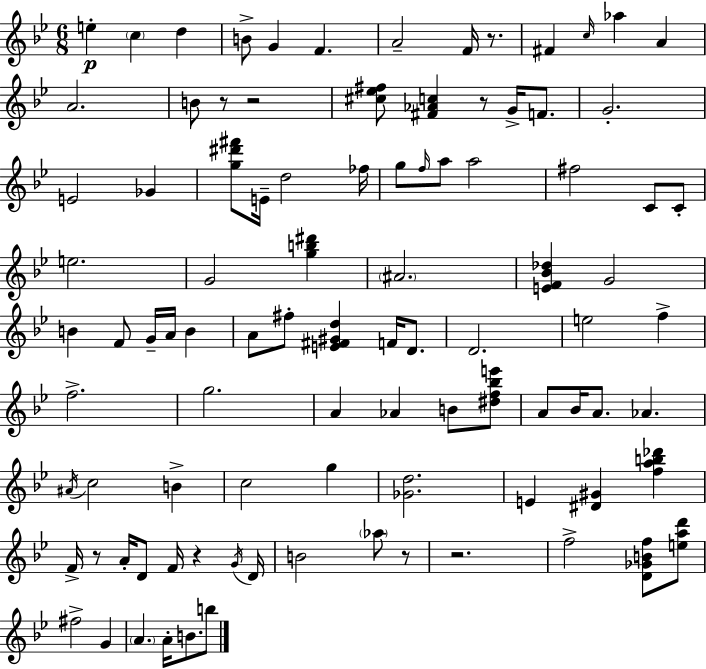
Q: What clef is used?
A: treble